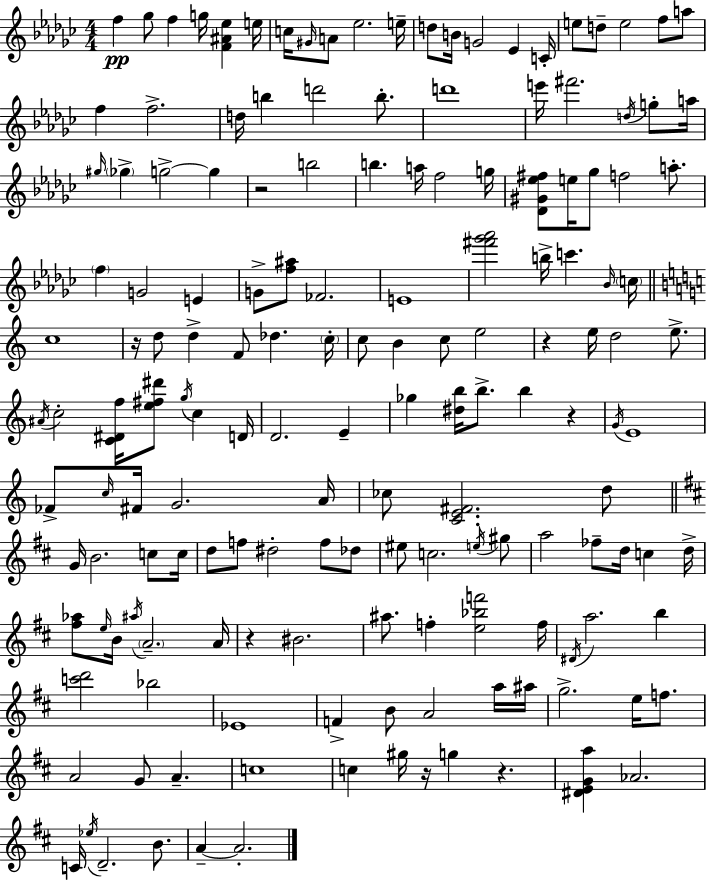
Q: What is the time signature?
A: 4/4